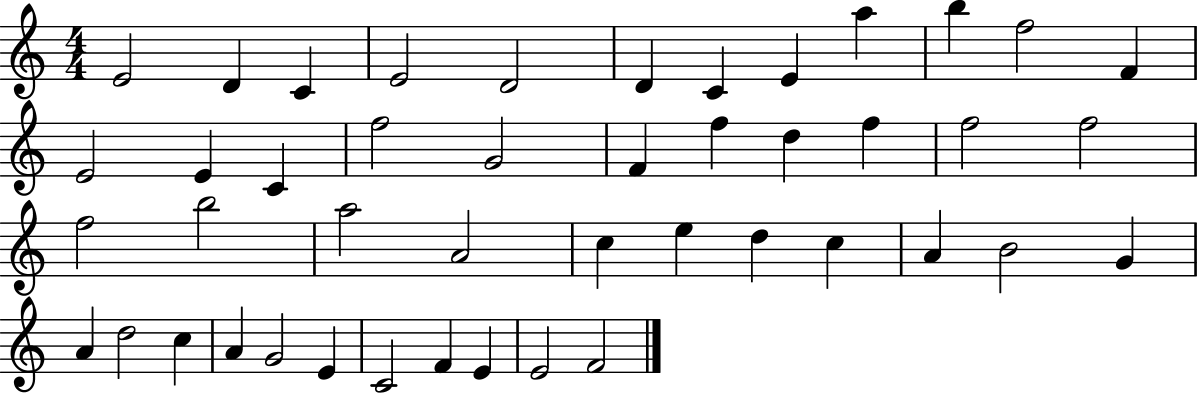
X:1
T:
M:4/4
L:1/8
K:C
E4 D2 C2 | E4 D4 | D2 C2 E2 a2 | b2 f4 F2 |
E4 E2 C2 | f4 G4 | F2 f2 d2 f2 | f4 f4 |
f4 b4 | a4 A4 | c2 e2 d2 c2 | A2 B4 G2 |
A2 d4 c2 | A2 G4 E2 | C4 F2 E2 | E4 F4 |]